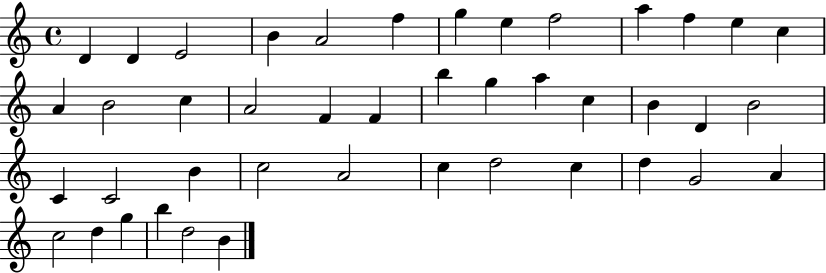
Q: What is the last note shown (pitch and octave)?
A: B4